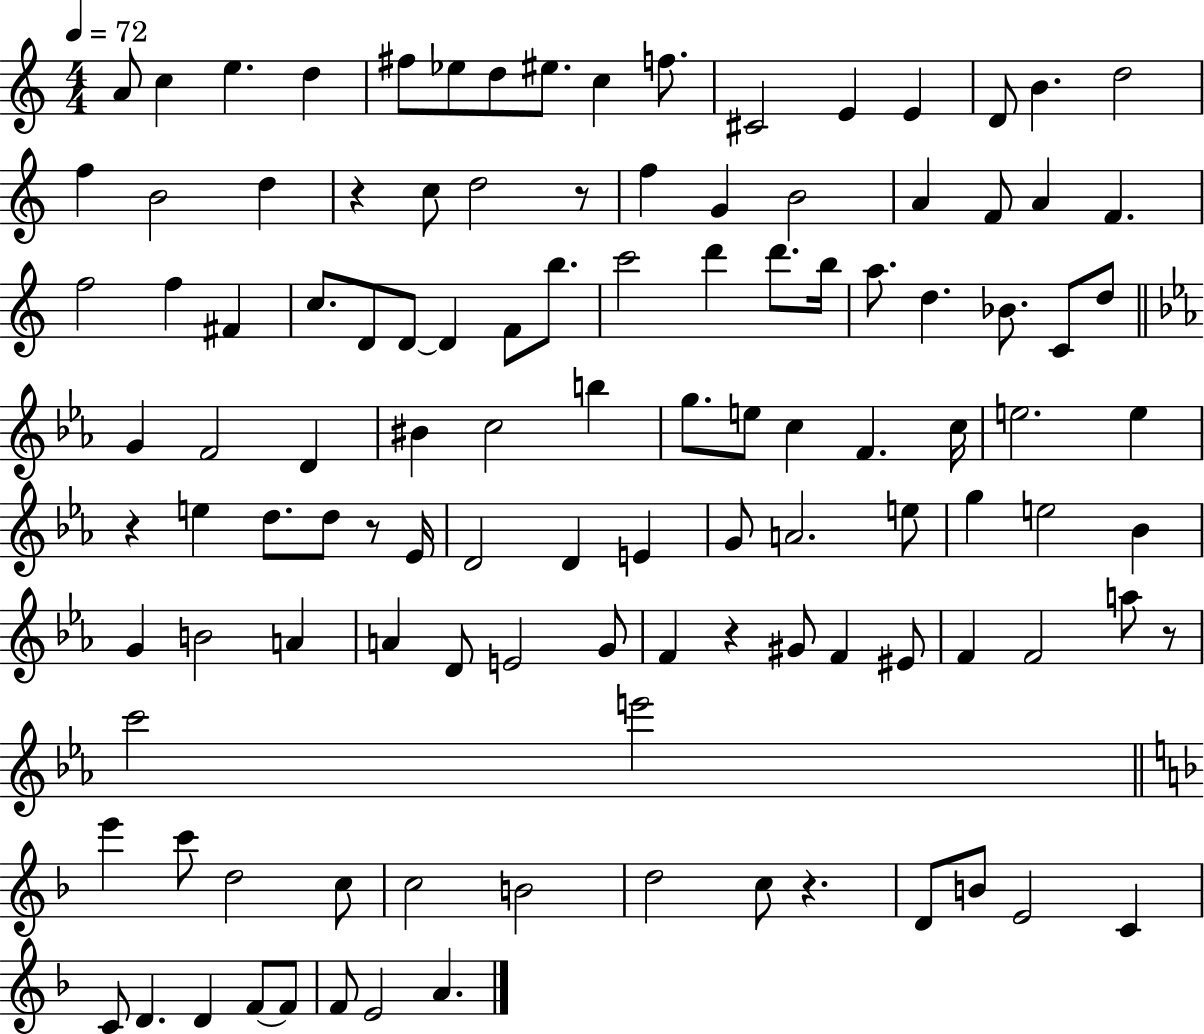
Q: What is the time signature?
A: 4/4